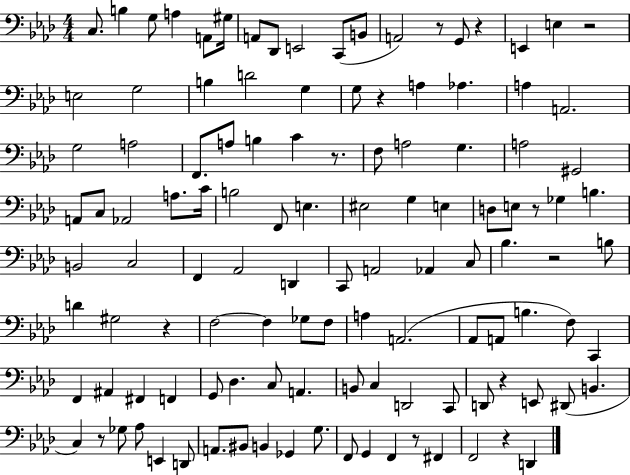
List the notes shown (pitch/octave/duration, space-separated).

C3/e. B3/q G3/e A3/q A2/e G#3/s A2/e Db2/e E2/h C2/e B2/e A2/h R/e G2/e R/q E2/q E3/q R/h E3/h G3/h B3/q D4/h G3/q G3/e R/q A3/q Ab3/q. A3/q A2/h. G3/h A3/h F2/e. A3/e B3/q C4/q R/e. F3/e A3/h G3/q. A3/h G#2/h A2/e C3/e Ab2/h A3/e. C4/s B3/h F2/e E3/q. E#3/h G3/q E3/q D3/e E3/e R/e Gb3/q B3/q. B2/h C3/h F2/q Ab2/h D2/q C2/e A2/h Ab2/q C3/e Bb3/q. R/h B3/e D4/q G#3/h R/q F3/h F3/q Gb3/e F3/e A3/q A2/h. Ab2/e A2/e B3/q. F3/e C2/q F2/q A#2/q F#2/q F2/q G2/e Db3/q. C3/e A2/q. B2/e C3/q D2/h C2/e D2/e R/q E2/e D#2/e B2/q. C3/q R/e Gb3/e Ab3/e E2/q D2/e A2/e. B#2/e B2/q Gb2/q G3/e. F2/e G2/q F2/q R/e F#2/q F2/h R/q D2/q